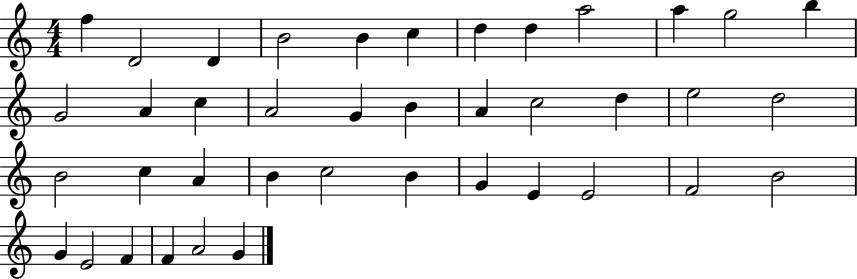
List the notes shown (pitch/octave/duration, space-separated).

F5/q D4/h D4/q B4/h B4/q C5/q D5/q D5/q A5/h A5/q G5/h B5/q G4/h A4/q C5/q A4/h G4/q B4/q A4/q C5/h D5/q E5/h D5/h B4/h C5/q A4/q B4/q C5/h B4/q G4/q E4/q E4/h F4/h B4/h G4/q E4/h F4/q F4/q A4/h G4/q